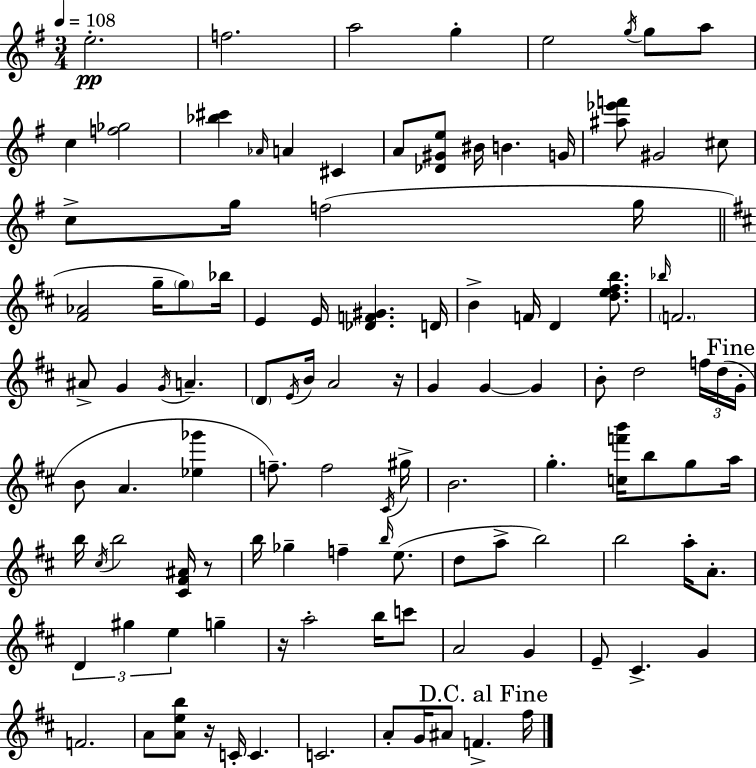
{
  \clef treble
  \numericTimeSignature
  \time 3/4
  \key e \minor
  \tempo 4 = 108
  e''2.-.\pp | f''2. | a''2 g''4-. | e''2 \acciaccatura { g''16 } g''8 a''8 | \break c''4 <f'' ges''>2 | <bes'' cis'''>4 \grace { aes'16 } a'4 cis'4 | a'8 <des' gis' e''>8 bis'16 b'4. g'16 | <ais'' ees''' f'''>8 gis'2 cis''8 | \break c''8-> g''16 f''2( g''16 | \bar "||" \break \key d \major <fis' aes'>2 g''16-- \parenthesize g''8) bes''16 | e'4 e'16 <des' f' gis'>4. d'16 | b'4-> f'16 d'4 <d'' e'' fis'' b''>8. | \grace { bes''16 } \parenthesize f'2. | \break ais'8-> g'4 \acciaccatura { g'16 } a'4.-- | \parenthesize d'8 \acciaccatura { e'16 } b'16 a'2 r16 | g'4 g'4~ g'4 | b'8-. d''2 \tuplet 3/2 { f''16 d''16( g'16-. } | \break \once \override Score.RehearsalMark.break-visibility = #begin-of-line-invisible \once \override Score.RehearsalMark.self-alignment-X = #RIGHT \mark "Fine" b'8 a'4. <ees'' ges'''>4 | f''8.--) f''2 \acciaccatura { cis'16 } gis''16-> | b'2. | g''4.-. <c'' f''' b'''>16 b''8 g''8 a''16 | \break b''16 \acciaccatura { cis''16 } b''2 <cis' fis' ais'>16 r8 | b''16 ges''4-- f''4-- \grace { b''16 }( e''8. | d''8 a''8-> b''2) | b''2 a''16-. a'8.-. | \break \tuplet 3/2 { d'4 gis''4 e''4 } g''4-- | r16 a''2-. b''16 c'''8 | a'2 g'4 | e'8-- cis'4.-> g'4 | \break f'2. | a'8 <a' e'' b''>8 r16 c'16-. c'4. | c'2. | a'8-. g'16 ais'8 f'4.-> fis''16 | \break \once \override Score.RehearsalMark.break-visibility = #begin-of-line-invisible \once \override Score.RehearsalMark.self-alignment-X = #RIGHT \mark "D.C. al Fine" \bar "|."
}